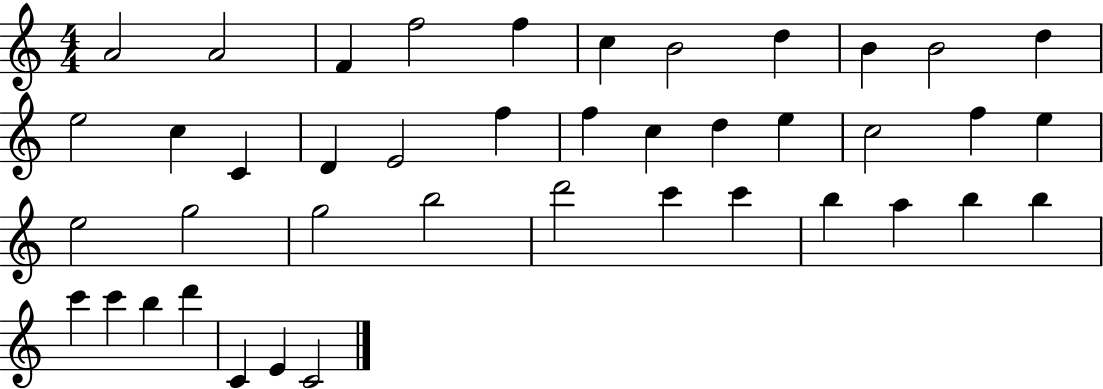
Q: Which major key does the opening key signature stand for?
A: C major